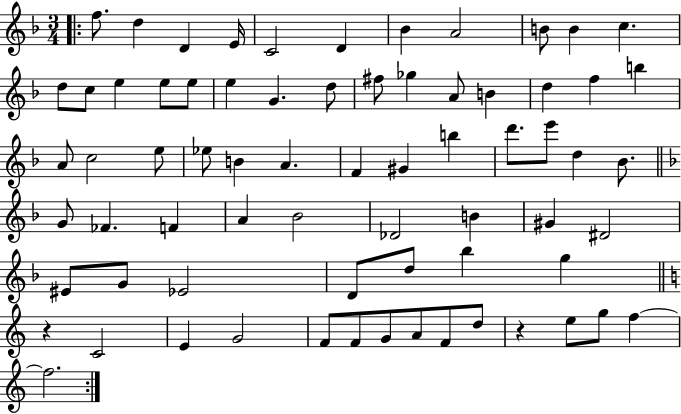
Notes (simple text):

F5/e. D5/q D4/q E4/s C4/h D4/q Bb4/q A4/h B4/e B4/q C5/q. D5/e C5/e E5/q E5/e E5/e E5/q G4/q. D5/e F#5/e Gb5/q A4/e B4/q D5/q F5/q B5/q A4/e C5/h E5/e Eb5/e B4/q A4/q. F4/q G#4/q B5/q D6/e. E6/e D5/q Bb4/e. G4/e Fb4/q. F4/q A4/q Bb4/h Db4/h B4/q G#4/q D#4/h E#4/e G4/e Eb4/h D4/e D5/e Bb5/q G5/q R/q C4/h E4/q G4/h F4/e F4/e G4/e A4/e F4/e D5/e R/q E5/e G5/e F5/q F5/h.